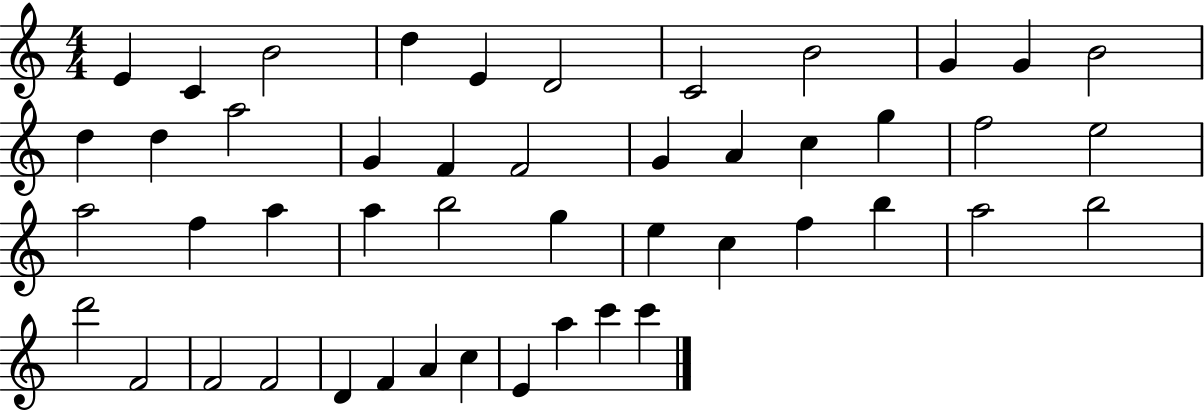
X:1
T:
M:4/4
L:1/8
K:C
E2 C2 B4 | d2 E2 D4 | C4 B4 | G2 G2 B4 |
d2 d2 a4 | G2 F2 F4 | G2 A2 c2 g2 | f4 e4 |
a4 f2 a2 | a2 b4 g2 | e2 c2 f2 b2 | a4 b4 |
d'4 F4 | F4 F4 | D2 F2 A2 c2 | E2 a2 c'2 c'2 |]